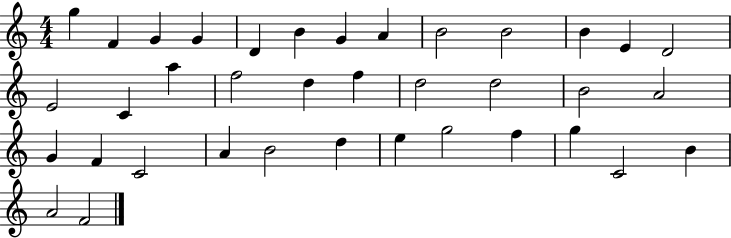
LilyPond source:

{
  \clef treble
  \numericTimeSignature
  \time 4/4
  \key c \major
  g''4 f'4 g'4 g'4 | d'4 b'4 g'4 a'4 | b'2 b'2 | b'4 e'4 d'2 | \break e'2 c'4 a''4 | f''2 d''4 f''4 | d''2 d''2 | b'2 a'2 | \break g'4 f'4 c'2 | a'4 b'2 d''4 | e''4 g''2 f''4 | g''4 c'2 b'4 | \break a'2 f'2 | \bar "|."
}